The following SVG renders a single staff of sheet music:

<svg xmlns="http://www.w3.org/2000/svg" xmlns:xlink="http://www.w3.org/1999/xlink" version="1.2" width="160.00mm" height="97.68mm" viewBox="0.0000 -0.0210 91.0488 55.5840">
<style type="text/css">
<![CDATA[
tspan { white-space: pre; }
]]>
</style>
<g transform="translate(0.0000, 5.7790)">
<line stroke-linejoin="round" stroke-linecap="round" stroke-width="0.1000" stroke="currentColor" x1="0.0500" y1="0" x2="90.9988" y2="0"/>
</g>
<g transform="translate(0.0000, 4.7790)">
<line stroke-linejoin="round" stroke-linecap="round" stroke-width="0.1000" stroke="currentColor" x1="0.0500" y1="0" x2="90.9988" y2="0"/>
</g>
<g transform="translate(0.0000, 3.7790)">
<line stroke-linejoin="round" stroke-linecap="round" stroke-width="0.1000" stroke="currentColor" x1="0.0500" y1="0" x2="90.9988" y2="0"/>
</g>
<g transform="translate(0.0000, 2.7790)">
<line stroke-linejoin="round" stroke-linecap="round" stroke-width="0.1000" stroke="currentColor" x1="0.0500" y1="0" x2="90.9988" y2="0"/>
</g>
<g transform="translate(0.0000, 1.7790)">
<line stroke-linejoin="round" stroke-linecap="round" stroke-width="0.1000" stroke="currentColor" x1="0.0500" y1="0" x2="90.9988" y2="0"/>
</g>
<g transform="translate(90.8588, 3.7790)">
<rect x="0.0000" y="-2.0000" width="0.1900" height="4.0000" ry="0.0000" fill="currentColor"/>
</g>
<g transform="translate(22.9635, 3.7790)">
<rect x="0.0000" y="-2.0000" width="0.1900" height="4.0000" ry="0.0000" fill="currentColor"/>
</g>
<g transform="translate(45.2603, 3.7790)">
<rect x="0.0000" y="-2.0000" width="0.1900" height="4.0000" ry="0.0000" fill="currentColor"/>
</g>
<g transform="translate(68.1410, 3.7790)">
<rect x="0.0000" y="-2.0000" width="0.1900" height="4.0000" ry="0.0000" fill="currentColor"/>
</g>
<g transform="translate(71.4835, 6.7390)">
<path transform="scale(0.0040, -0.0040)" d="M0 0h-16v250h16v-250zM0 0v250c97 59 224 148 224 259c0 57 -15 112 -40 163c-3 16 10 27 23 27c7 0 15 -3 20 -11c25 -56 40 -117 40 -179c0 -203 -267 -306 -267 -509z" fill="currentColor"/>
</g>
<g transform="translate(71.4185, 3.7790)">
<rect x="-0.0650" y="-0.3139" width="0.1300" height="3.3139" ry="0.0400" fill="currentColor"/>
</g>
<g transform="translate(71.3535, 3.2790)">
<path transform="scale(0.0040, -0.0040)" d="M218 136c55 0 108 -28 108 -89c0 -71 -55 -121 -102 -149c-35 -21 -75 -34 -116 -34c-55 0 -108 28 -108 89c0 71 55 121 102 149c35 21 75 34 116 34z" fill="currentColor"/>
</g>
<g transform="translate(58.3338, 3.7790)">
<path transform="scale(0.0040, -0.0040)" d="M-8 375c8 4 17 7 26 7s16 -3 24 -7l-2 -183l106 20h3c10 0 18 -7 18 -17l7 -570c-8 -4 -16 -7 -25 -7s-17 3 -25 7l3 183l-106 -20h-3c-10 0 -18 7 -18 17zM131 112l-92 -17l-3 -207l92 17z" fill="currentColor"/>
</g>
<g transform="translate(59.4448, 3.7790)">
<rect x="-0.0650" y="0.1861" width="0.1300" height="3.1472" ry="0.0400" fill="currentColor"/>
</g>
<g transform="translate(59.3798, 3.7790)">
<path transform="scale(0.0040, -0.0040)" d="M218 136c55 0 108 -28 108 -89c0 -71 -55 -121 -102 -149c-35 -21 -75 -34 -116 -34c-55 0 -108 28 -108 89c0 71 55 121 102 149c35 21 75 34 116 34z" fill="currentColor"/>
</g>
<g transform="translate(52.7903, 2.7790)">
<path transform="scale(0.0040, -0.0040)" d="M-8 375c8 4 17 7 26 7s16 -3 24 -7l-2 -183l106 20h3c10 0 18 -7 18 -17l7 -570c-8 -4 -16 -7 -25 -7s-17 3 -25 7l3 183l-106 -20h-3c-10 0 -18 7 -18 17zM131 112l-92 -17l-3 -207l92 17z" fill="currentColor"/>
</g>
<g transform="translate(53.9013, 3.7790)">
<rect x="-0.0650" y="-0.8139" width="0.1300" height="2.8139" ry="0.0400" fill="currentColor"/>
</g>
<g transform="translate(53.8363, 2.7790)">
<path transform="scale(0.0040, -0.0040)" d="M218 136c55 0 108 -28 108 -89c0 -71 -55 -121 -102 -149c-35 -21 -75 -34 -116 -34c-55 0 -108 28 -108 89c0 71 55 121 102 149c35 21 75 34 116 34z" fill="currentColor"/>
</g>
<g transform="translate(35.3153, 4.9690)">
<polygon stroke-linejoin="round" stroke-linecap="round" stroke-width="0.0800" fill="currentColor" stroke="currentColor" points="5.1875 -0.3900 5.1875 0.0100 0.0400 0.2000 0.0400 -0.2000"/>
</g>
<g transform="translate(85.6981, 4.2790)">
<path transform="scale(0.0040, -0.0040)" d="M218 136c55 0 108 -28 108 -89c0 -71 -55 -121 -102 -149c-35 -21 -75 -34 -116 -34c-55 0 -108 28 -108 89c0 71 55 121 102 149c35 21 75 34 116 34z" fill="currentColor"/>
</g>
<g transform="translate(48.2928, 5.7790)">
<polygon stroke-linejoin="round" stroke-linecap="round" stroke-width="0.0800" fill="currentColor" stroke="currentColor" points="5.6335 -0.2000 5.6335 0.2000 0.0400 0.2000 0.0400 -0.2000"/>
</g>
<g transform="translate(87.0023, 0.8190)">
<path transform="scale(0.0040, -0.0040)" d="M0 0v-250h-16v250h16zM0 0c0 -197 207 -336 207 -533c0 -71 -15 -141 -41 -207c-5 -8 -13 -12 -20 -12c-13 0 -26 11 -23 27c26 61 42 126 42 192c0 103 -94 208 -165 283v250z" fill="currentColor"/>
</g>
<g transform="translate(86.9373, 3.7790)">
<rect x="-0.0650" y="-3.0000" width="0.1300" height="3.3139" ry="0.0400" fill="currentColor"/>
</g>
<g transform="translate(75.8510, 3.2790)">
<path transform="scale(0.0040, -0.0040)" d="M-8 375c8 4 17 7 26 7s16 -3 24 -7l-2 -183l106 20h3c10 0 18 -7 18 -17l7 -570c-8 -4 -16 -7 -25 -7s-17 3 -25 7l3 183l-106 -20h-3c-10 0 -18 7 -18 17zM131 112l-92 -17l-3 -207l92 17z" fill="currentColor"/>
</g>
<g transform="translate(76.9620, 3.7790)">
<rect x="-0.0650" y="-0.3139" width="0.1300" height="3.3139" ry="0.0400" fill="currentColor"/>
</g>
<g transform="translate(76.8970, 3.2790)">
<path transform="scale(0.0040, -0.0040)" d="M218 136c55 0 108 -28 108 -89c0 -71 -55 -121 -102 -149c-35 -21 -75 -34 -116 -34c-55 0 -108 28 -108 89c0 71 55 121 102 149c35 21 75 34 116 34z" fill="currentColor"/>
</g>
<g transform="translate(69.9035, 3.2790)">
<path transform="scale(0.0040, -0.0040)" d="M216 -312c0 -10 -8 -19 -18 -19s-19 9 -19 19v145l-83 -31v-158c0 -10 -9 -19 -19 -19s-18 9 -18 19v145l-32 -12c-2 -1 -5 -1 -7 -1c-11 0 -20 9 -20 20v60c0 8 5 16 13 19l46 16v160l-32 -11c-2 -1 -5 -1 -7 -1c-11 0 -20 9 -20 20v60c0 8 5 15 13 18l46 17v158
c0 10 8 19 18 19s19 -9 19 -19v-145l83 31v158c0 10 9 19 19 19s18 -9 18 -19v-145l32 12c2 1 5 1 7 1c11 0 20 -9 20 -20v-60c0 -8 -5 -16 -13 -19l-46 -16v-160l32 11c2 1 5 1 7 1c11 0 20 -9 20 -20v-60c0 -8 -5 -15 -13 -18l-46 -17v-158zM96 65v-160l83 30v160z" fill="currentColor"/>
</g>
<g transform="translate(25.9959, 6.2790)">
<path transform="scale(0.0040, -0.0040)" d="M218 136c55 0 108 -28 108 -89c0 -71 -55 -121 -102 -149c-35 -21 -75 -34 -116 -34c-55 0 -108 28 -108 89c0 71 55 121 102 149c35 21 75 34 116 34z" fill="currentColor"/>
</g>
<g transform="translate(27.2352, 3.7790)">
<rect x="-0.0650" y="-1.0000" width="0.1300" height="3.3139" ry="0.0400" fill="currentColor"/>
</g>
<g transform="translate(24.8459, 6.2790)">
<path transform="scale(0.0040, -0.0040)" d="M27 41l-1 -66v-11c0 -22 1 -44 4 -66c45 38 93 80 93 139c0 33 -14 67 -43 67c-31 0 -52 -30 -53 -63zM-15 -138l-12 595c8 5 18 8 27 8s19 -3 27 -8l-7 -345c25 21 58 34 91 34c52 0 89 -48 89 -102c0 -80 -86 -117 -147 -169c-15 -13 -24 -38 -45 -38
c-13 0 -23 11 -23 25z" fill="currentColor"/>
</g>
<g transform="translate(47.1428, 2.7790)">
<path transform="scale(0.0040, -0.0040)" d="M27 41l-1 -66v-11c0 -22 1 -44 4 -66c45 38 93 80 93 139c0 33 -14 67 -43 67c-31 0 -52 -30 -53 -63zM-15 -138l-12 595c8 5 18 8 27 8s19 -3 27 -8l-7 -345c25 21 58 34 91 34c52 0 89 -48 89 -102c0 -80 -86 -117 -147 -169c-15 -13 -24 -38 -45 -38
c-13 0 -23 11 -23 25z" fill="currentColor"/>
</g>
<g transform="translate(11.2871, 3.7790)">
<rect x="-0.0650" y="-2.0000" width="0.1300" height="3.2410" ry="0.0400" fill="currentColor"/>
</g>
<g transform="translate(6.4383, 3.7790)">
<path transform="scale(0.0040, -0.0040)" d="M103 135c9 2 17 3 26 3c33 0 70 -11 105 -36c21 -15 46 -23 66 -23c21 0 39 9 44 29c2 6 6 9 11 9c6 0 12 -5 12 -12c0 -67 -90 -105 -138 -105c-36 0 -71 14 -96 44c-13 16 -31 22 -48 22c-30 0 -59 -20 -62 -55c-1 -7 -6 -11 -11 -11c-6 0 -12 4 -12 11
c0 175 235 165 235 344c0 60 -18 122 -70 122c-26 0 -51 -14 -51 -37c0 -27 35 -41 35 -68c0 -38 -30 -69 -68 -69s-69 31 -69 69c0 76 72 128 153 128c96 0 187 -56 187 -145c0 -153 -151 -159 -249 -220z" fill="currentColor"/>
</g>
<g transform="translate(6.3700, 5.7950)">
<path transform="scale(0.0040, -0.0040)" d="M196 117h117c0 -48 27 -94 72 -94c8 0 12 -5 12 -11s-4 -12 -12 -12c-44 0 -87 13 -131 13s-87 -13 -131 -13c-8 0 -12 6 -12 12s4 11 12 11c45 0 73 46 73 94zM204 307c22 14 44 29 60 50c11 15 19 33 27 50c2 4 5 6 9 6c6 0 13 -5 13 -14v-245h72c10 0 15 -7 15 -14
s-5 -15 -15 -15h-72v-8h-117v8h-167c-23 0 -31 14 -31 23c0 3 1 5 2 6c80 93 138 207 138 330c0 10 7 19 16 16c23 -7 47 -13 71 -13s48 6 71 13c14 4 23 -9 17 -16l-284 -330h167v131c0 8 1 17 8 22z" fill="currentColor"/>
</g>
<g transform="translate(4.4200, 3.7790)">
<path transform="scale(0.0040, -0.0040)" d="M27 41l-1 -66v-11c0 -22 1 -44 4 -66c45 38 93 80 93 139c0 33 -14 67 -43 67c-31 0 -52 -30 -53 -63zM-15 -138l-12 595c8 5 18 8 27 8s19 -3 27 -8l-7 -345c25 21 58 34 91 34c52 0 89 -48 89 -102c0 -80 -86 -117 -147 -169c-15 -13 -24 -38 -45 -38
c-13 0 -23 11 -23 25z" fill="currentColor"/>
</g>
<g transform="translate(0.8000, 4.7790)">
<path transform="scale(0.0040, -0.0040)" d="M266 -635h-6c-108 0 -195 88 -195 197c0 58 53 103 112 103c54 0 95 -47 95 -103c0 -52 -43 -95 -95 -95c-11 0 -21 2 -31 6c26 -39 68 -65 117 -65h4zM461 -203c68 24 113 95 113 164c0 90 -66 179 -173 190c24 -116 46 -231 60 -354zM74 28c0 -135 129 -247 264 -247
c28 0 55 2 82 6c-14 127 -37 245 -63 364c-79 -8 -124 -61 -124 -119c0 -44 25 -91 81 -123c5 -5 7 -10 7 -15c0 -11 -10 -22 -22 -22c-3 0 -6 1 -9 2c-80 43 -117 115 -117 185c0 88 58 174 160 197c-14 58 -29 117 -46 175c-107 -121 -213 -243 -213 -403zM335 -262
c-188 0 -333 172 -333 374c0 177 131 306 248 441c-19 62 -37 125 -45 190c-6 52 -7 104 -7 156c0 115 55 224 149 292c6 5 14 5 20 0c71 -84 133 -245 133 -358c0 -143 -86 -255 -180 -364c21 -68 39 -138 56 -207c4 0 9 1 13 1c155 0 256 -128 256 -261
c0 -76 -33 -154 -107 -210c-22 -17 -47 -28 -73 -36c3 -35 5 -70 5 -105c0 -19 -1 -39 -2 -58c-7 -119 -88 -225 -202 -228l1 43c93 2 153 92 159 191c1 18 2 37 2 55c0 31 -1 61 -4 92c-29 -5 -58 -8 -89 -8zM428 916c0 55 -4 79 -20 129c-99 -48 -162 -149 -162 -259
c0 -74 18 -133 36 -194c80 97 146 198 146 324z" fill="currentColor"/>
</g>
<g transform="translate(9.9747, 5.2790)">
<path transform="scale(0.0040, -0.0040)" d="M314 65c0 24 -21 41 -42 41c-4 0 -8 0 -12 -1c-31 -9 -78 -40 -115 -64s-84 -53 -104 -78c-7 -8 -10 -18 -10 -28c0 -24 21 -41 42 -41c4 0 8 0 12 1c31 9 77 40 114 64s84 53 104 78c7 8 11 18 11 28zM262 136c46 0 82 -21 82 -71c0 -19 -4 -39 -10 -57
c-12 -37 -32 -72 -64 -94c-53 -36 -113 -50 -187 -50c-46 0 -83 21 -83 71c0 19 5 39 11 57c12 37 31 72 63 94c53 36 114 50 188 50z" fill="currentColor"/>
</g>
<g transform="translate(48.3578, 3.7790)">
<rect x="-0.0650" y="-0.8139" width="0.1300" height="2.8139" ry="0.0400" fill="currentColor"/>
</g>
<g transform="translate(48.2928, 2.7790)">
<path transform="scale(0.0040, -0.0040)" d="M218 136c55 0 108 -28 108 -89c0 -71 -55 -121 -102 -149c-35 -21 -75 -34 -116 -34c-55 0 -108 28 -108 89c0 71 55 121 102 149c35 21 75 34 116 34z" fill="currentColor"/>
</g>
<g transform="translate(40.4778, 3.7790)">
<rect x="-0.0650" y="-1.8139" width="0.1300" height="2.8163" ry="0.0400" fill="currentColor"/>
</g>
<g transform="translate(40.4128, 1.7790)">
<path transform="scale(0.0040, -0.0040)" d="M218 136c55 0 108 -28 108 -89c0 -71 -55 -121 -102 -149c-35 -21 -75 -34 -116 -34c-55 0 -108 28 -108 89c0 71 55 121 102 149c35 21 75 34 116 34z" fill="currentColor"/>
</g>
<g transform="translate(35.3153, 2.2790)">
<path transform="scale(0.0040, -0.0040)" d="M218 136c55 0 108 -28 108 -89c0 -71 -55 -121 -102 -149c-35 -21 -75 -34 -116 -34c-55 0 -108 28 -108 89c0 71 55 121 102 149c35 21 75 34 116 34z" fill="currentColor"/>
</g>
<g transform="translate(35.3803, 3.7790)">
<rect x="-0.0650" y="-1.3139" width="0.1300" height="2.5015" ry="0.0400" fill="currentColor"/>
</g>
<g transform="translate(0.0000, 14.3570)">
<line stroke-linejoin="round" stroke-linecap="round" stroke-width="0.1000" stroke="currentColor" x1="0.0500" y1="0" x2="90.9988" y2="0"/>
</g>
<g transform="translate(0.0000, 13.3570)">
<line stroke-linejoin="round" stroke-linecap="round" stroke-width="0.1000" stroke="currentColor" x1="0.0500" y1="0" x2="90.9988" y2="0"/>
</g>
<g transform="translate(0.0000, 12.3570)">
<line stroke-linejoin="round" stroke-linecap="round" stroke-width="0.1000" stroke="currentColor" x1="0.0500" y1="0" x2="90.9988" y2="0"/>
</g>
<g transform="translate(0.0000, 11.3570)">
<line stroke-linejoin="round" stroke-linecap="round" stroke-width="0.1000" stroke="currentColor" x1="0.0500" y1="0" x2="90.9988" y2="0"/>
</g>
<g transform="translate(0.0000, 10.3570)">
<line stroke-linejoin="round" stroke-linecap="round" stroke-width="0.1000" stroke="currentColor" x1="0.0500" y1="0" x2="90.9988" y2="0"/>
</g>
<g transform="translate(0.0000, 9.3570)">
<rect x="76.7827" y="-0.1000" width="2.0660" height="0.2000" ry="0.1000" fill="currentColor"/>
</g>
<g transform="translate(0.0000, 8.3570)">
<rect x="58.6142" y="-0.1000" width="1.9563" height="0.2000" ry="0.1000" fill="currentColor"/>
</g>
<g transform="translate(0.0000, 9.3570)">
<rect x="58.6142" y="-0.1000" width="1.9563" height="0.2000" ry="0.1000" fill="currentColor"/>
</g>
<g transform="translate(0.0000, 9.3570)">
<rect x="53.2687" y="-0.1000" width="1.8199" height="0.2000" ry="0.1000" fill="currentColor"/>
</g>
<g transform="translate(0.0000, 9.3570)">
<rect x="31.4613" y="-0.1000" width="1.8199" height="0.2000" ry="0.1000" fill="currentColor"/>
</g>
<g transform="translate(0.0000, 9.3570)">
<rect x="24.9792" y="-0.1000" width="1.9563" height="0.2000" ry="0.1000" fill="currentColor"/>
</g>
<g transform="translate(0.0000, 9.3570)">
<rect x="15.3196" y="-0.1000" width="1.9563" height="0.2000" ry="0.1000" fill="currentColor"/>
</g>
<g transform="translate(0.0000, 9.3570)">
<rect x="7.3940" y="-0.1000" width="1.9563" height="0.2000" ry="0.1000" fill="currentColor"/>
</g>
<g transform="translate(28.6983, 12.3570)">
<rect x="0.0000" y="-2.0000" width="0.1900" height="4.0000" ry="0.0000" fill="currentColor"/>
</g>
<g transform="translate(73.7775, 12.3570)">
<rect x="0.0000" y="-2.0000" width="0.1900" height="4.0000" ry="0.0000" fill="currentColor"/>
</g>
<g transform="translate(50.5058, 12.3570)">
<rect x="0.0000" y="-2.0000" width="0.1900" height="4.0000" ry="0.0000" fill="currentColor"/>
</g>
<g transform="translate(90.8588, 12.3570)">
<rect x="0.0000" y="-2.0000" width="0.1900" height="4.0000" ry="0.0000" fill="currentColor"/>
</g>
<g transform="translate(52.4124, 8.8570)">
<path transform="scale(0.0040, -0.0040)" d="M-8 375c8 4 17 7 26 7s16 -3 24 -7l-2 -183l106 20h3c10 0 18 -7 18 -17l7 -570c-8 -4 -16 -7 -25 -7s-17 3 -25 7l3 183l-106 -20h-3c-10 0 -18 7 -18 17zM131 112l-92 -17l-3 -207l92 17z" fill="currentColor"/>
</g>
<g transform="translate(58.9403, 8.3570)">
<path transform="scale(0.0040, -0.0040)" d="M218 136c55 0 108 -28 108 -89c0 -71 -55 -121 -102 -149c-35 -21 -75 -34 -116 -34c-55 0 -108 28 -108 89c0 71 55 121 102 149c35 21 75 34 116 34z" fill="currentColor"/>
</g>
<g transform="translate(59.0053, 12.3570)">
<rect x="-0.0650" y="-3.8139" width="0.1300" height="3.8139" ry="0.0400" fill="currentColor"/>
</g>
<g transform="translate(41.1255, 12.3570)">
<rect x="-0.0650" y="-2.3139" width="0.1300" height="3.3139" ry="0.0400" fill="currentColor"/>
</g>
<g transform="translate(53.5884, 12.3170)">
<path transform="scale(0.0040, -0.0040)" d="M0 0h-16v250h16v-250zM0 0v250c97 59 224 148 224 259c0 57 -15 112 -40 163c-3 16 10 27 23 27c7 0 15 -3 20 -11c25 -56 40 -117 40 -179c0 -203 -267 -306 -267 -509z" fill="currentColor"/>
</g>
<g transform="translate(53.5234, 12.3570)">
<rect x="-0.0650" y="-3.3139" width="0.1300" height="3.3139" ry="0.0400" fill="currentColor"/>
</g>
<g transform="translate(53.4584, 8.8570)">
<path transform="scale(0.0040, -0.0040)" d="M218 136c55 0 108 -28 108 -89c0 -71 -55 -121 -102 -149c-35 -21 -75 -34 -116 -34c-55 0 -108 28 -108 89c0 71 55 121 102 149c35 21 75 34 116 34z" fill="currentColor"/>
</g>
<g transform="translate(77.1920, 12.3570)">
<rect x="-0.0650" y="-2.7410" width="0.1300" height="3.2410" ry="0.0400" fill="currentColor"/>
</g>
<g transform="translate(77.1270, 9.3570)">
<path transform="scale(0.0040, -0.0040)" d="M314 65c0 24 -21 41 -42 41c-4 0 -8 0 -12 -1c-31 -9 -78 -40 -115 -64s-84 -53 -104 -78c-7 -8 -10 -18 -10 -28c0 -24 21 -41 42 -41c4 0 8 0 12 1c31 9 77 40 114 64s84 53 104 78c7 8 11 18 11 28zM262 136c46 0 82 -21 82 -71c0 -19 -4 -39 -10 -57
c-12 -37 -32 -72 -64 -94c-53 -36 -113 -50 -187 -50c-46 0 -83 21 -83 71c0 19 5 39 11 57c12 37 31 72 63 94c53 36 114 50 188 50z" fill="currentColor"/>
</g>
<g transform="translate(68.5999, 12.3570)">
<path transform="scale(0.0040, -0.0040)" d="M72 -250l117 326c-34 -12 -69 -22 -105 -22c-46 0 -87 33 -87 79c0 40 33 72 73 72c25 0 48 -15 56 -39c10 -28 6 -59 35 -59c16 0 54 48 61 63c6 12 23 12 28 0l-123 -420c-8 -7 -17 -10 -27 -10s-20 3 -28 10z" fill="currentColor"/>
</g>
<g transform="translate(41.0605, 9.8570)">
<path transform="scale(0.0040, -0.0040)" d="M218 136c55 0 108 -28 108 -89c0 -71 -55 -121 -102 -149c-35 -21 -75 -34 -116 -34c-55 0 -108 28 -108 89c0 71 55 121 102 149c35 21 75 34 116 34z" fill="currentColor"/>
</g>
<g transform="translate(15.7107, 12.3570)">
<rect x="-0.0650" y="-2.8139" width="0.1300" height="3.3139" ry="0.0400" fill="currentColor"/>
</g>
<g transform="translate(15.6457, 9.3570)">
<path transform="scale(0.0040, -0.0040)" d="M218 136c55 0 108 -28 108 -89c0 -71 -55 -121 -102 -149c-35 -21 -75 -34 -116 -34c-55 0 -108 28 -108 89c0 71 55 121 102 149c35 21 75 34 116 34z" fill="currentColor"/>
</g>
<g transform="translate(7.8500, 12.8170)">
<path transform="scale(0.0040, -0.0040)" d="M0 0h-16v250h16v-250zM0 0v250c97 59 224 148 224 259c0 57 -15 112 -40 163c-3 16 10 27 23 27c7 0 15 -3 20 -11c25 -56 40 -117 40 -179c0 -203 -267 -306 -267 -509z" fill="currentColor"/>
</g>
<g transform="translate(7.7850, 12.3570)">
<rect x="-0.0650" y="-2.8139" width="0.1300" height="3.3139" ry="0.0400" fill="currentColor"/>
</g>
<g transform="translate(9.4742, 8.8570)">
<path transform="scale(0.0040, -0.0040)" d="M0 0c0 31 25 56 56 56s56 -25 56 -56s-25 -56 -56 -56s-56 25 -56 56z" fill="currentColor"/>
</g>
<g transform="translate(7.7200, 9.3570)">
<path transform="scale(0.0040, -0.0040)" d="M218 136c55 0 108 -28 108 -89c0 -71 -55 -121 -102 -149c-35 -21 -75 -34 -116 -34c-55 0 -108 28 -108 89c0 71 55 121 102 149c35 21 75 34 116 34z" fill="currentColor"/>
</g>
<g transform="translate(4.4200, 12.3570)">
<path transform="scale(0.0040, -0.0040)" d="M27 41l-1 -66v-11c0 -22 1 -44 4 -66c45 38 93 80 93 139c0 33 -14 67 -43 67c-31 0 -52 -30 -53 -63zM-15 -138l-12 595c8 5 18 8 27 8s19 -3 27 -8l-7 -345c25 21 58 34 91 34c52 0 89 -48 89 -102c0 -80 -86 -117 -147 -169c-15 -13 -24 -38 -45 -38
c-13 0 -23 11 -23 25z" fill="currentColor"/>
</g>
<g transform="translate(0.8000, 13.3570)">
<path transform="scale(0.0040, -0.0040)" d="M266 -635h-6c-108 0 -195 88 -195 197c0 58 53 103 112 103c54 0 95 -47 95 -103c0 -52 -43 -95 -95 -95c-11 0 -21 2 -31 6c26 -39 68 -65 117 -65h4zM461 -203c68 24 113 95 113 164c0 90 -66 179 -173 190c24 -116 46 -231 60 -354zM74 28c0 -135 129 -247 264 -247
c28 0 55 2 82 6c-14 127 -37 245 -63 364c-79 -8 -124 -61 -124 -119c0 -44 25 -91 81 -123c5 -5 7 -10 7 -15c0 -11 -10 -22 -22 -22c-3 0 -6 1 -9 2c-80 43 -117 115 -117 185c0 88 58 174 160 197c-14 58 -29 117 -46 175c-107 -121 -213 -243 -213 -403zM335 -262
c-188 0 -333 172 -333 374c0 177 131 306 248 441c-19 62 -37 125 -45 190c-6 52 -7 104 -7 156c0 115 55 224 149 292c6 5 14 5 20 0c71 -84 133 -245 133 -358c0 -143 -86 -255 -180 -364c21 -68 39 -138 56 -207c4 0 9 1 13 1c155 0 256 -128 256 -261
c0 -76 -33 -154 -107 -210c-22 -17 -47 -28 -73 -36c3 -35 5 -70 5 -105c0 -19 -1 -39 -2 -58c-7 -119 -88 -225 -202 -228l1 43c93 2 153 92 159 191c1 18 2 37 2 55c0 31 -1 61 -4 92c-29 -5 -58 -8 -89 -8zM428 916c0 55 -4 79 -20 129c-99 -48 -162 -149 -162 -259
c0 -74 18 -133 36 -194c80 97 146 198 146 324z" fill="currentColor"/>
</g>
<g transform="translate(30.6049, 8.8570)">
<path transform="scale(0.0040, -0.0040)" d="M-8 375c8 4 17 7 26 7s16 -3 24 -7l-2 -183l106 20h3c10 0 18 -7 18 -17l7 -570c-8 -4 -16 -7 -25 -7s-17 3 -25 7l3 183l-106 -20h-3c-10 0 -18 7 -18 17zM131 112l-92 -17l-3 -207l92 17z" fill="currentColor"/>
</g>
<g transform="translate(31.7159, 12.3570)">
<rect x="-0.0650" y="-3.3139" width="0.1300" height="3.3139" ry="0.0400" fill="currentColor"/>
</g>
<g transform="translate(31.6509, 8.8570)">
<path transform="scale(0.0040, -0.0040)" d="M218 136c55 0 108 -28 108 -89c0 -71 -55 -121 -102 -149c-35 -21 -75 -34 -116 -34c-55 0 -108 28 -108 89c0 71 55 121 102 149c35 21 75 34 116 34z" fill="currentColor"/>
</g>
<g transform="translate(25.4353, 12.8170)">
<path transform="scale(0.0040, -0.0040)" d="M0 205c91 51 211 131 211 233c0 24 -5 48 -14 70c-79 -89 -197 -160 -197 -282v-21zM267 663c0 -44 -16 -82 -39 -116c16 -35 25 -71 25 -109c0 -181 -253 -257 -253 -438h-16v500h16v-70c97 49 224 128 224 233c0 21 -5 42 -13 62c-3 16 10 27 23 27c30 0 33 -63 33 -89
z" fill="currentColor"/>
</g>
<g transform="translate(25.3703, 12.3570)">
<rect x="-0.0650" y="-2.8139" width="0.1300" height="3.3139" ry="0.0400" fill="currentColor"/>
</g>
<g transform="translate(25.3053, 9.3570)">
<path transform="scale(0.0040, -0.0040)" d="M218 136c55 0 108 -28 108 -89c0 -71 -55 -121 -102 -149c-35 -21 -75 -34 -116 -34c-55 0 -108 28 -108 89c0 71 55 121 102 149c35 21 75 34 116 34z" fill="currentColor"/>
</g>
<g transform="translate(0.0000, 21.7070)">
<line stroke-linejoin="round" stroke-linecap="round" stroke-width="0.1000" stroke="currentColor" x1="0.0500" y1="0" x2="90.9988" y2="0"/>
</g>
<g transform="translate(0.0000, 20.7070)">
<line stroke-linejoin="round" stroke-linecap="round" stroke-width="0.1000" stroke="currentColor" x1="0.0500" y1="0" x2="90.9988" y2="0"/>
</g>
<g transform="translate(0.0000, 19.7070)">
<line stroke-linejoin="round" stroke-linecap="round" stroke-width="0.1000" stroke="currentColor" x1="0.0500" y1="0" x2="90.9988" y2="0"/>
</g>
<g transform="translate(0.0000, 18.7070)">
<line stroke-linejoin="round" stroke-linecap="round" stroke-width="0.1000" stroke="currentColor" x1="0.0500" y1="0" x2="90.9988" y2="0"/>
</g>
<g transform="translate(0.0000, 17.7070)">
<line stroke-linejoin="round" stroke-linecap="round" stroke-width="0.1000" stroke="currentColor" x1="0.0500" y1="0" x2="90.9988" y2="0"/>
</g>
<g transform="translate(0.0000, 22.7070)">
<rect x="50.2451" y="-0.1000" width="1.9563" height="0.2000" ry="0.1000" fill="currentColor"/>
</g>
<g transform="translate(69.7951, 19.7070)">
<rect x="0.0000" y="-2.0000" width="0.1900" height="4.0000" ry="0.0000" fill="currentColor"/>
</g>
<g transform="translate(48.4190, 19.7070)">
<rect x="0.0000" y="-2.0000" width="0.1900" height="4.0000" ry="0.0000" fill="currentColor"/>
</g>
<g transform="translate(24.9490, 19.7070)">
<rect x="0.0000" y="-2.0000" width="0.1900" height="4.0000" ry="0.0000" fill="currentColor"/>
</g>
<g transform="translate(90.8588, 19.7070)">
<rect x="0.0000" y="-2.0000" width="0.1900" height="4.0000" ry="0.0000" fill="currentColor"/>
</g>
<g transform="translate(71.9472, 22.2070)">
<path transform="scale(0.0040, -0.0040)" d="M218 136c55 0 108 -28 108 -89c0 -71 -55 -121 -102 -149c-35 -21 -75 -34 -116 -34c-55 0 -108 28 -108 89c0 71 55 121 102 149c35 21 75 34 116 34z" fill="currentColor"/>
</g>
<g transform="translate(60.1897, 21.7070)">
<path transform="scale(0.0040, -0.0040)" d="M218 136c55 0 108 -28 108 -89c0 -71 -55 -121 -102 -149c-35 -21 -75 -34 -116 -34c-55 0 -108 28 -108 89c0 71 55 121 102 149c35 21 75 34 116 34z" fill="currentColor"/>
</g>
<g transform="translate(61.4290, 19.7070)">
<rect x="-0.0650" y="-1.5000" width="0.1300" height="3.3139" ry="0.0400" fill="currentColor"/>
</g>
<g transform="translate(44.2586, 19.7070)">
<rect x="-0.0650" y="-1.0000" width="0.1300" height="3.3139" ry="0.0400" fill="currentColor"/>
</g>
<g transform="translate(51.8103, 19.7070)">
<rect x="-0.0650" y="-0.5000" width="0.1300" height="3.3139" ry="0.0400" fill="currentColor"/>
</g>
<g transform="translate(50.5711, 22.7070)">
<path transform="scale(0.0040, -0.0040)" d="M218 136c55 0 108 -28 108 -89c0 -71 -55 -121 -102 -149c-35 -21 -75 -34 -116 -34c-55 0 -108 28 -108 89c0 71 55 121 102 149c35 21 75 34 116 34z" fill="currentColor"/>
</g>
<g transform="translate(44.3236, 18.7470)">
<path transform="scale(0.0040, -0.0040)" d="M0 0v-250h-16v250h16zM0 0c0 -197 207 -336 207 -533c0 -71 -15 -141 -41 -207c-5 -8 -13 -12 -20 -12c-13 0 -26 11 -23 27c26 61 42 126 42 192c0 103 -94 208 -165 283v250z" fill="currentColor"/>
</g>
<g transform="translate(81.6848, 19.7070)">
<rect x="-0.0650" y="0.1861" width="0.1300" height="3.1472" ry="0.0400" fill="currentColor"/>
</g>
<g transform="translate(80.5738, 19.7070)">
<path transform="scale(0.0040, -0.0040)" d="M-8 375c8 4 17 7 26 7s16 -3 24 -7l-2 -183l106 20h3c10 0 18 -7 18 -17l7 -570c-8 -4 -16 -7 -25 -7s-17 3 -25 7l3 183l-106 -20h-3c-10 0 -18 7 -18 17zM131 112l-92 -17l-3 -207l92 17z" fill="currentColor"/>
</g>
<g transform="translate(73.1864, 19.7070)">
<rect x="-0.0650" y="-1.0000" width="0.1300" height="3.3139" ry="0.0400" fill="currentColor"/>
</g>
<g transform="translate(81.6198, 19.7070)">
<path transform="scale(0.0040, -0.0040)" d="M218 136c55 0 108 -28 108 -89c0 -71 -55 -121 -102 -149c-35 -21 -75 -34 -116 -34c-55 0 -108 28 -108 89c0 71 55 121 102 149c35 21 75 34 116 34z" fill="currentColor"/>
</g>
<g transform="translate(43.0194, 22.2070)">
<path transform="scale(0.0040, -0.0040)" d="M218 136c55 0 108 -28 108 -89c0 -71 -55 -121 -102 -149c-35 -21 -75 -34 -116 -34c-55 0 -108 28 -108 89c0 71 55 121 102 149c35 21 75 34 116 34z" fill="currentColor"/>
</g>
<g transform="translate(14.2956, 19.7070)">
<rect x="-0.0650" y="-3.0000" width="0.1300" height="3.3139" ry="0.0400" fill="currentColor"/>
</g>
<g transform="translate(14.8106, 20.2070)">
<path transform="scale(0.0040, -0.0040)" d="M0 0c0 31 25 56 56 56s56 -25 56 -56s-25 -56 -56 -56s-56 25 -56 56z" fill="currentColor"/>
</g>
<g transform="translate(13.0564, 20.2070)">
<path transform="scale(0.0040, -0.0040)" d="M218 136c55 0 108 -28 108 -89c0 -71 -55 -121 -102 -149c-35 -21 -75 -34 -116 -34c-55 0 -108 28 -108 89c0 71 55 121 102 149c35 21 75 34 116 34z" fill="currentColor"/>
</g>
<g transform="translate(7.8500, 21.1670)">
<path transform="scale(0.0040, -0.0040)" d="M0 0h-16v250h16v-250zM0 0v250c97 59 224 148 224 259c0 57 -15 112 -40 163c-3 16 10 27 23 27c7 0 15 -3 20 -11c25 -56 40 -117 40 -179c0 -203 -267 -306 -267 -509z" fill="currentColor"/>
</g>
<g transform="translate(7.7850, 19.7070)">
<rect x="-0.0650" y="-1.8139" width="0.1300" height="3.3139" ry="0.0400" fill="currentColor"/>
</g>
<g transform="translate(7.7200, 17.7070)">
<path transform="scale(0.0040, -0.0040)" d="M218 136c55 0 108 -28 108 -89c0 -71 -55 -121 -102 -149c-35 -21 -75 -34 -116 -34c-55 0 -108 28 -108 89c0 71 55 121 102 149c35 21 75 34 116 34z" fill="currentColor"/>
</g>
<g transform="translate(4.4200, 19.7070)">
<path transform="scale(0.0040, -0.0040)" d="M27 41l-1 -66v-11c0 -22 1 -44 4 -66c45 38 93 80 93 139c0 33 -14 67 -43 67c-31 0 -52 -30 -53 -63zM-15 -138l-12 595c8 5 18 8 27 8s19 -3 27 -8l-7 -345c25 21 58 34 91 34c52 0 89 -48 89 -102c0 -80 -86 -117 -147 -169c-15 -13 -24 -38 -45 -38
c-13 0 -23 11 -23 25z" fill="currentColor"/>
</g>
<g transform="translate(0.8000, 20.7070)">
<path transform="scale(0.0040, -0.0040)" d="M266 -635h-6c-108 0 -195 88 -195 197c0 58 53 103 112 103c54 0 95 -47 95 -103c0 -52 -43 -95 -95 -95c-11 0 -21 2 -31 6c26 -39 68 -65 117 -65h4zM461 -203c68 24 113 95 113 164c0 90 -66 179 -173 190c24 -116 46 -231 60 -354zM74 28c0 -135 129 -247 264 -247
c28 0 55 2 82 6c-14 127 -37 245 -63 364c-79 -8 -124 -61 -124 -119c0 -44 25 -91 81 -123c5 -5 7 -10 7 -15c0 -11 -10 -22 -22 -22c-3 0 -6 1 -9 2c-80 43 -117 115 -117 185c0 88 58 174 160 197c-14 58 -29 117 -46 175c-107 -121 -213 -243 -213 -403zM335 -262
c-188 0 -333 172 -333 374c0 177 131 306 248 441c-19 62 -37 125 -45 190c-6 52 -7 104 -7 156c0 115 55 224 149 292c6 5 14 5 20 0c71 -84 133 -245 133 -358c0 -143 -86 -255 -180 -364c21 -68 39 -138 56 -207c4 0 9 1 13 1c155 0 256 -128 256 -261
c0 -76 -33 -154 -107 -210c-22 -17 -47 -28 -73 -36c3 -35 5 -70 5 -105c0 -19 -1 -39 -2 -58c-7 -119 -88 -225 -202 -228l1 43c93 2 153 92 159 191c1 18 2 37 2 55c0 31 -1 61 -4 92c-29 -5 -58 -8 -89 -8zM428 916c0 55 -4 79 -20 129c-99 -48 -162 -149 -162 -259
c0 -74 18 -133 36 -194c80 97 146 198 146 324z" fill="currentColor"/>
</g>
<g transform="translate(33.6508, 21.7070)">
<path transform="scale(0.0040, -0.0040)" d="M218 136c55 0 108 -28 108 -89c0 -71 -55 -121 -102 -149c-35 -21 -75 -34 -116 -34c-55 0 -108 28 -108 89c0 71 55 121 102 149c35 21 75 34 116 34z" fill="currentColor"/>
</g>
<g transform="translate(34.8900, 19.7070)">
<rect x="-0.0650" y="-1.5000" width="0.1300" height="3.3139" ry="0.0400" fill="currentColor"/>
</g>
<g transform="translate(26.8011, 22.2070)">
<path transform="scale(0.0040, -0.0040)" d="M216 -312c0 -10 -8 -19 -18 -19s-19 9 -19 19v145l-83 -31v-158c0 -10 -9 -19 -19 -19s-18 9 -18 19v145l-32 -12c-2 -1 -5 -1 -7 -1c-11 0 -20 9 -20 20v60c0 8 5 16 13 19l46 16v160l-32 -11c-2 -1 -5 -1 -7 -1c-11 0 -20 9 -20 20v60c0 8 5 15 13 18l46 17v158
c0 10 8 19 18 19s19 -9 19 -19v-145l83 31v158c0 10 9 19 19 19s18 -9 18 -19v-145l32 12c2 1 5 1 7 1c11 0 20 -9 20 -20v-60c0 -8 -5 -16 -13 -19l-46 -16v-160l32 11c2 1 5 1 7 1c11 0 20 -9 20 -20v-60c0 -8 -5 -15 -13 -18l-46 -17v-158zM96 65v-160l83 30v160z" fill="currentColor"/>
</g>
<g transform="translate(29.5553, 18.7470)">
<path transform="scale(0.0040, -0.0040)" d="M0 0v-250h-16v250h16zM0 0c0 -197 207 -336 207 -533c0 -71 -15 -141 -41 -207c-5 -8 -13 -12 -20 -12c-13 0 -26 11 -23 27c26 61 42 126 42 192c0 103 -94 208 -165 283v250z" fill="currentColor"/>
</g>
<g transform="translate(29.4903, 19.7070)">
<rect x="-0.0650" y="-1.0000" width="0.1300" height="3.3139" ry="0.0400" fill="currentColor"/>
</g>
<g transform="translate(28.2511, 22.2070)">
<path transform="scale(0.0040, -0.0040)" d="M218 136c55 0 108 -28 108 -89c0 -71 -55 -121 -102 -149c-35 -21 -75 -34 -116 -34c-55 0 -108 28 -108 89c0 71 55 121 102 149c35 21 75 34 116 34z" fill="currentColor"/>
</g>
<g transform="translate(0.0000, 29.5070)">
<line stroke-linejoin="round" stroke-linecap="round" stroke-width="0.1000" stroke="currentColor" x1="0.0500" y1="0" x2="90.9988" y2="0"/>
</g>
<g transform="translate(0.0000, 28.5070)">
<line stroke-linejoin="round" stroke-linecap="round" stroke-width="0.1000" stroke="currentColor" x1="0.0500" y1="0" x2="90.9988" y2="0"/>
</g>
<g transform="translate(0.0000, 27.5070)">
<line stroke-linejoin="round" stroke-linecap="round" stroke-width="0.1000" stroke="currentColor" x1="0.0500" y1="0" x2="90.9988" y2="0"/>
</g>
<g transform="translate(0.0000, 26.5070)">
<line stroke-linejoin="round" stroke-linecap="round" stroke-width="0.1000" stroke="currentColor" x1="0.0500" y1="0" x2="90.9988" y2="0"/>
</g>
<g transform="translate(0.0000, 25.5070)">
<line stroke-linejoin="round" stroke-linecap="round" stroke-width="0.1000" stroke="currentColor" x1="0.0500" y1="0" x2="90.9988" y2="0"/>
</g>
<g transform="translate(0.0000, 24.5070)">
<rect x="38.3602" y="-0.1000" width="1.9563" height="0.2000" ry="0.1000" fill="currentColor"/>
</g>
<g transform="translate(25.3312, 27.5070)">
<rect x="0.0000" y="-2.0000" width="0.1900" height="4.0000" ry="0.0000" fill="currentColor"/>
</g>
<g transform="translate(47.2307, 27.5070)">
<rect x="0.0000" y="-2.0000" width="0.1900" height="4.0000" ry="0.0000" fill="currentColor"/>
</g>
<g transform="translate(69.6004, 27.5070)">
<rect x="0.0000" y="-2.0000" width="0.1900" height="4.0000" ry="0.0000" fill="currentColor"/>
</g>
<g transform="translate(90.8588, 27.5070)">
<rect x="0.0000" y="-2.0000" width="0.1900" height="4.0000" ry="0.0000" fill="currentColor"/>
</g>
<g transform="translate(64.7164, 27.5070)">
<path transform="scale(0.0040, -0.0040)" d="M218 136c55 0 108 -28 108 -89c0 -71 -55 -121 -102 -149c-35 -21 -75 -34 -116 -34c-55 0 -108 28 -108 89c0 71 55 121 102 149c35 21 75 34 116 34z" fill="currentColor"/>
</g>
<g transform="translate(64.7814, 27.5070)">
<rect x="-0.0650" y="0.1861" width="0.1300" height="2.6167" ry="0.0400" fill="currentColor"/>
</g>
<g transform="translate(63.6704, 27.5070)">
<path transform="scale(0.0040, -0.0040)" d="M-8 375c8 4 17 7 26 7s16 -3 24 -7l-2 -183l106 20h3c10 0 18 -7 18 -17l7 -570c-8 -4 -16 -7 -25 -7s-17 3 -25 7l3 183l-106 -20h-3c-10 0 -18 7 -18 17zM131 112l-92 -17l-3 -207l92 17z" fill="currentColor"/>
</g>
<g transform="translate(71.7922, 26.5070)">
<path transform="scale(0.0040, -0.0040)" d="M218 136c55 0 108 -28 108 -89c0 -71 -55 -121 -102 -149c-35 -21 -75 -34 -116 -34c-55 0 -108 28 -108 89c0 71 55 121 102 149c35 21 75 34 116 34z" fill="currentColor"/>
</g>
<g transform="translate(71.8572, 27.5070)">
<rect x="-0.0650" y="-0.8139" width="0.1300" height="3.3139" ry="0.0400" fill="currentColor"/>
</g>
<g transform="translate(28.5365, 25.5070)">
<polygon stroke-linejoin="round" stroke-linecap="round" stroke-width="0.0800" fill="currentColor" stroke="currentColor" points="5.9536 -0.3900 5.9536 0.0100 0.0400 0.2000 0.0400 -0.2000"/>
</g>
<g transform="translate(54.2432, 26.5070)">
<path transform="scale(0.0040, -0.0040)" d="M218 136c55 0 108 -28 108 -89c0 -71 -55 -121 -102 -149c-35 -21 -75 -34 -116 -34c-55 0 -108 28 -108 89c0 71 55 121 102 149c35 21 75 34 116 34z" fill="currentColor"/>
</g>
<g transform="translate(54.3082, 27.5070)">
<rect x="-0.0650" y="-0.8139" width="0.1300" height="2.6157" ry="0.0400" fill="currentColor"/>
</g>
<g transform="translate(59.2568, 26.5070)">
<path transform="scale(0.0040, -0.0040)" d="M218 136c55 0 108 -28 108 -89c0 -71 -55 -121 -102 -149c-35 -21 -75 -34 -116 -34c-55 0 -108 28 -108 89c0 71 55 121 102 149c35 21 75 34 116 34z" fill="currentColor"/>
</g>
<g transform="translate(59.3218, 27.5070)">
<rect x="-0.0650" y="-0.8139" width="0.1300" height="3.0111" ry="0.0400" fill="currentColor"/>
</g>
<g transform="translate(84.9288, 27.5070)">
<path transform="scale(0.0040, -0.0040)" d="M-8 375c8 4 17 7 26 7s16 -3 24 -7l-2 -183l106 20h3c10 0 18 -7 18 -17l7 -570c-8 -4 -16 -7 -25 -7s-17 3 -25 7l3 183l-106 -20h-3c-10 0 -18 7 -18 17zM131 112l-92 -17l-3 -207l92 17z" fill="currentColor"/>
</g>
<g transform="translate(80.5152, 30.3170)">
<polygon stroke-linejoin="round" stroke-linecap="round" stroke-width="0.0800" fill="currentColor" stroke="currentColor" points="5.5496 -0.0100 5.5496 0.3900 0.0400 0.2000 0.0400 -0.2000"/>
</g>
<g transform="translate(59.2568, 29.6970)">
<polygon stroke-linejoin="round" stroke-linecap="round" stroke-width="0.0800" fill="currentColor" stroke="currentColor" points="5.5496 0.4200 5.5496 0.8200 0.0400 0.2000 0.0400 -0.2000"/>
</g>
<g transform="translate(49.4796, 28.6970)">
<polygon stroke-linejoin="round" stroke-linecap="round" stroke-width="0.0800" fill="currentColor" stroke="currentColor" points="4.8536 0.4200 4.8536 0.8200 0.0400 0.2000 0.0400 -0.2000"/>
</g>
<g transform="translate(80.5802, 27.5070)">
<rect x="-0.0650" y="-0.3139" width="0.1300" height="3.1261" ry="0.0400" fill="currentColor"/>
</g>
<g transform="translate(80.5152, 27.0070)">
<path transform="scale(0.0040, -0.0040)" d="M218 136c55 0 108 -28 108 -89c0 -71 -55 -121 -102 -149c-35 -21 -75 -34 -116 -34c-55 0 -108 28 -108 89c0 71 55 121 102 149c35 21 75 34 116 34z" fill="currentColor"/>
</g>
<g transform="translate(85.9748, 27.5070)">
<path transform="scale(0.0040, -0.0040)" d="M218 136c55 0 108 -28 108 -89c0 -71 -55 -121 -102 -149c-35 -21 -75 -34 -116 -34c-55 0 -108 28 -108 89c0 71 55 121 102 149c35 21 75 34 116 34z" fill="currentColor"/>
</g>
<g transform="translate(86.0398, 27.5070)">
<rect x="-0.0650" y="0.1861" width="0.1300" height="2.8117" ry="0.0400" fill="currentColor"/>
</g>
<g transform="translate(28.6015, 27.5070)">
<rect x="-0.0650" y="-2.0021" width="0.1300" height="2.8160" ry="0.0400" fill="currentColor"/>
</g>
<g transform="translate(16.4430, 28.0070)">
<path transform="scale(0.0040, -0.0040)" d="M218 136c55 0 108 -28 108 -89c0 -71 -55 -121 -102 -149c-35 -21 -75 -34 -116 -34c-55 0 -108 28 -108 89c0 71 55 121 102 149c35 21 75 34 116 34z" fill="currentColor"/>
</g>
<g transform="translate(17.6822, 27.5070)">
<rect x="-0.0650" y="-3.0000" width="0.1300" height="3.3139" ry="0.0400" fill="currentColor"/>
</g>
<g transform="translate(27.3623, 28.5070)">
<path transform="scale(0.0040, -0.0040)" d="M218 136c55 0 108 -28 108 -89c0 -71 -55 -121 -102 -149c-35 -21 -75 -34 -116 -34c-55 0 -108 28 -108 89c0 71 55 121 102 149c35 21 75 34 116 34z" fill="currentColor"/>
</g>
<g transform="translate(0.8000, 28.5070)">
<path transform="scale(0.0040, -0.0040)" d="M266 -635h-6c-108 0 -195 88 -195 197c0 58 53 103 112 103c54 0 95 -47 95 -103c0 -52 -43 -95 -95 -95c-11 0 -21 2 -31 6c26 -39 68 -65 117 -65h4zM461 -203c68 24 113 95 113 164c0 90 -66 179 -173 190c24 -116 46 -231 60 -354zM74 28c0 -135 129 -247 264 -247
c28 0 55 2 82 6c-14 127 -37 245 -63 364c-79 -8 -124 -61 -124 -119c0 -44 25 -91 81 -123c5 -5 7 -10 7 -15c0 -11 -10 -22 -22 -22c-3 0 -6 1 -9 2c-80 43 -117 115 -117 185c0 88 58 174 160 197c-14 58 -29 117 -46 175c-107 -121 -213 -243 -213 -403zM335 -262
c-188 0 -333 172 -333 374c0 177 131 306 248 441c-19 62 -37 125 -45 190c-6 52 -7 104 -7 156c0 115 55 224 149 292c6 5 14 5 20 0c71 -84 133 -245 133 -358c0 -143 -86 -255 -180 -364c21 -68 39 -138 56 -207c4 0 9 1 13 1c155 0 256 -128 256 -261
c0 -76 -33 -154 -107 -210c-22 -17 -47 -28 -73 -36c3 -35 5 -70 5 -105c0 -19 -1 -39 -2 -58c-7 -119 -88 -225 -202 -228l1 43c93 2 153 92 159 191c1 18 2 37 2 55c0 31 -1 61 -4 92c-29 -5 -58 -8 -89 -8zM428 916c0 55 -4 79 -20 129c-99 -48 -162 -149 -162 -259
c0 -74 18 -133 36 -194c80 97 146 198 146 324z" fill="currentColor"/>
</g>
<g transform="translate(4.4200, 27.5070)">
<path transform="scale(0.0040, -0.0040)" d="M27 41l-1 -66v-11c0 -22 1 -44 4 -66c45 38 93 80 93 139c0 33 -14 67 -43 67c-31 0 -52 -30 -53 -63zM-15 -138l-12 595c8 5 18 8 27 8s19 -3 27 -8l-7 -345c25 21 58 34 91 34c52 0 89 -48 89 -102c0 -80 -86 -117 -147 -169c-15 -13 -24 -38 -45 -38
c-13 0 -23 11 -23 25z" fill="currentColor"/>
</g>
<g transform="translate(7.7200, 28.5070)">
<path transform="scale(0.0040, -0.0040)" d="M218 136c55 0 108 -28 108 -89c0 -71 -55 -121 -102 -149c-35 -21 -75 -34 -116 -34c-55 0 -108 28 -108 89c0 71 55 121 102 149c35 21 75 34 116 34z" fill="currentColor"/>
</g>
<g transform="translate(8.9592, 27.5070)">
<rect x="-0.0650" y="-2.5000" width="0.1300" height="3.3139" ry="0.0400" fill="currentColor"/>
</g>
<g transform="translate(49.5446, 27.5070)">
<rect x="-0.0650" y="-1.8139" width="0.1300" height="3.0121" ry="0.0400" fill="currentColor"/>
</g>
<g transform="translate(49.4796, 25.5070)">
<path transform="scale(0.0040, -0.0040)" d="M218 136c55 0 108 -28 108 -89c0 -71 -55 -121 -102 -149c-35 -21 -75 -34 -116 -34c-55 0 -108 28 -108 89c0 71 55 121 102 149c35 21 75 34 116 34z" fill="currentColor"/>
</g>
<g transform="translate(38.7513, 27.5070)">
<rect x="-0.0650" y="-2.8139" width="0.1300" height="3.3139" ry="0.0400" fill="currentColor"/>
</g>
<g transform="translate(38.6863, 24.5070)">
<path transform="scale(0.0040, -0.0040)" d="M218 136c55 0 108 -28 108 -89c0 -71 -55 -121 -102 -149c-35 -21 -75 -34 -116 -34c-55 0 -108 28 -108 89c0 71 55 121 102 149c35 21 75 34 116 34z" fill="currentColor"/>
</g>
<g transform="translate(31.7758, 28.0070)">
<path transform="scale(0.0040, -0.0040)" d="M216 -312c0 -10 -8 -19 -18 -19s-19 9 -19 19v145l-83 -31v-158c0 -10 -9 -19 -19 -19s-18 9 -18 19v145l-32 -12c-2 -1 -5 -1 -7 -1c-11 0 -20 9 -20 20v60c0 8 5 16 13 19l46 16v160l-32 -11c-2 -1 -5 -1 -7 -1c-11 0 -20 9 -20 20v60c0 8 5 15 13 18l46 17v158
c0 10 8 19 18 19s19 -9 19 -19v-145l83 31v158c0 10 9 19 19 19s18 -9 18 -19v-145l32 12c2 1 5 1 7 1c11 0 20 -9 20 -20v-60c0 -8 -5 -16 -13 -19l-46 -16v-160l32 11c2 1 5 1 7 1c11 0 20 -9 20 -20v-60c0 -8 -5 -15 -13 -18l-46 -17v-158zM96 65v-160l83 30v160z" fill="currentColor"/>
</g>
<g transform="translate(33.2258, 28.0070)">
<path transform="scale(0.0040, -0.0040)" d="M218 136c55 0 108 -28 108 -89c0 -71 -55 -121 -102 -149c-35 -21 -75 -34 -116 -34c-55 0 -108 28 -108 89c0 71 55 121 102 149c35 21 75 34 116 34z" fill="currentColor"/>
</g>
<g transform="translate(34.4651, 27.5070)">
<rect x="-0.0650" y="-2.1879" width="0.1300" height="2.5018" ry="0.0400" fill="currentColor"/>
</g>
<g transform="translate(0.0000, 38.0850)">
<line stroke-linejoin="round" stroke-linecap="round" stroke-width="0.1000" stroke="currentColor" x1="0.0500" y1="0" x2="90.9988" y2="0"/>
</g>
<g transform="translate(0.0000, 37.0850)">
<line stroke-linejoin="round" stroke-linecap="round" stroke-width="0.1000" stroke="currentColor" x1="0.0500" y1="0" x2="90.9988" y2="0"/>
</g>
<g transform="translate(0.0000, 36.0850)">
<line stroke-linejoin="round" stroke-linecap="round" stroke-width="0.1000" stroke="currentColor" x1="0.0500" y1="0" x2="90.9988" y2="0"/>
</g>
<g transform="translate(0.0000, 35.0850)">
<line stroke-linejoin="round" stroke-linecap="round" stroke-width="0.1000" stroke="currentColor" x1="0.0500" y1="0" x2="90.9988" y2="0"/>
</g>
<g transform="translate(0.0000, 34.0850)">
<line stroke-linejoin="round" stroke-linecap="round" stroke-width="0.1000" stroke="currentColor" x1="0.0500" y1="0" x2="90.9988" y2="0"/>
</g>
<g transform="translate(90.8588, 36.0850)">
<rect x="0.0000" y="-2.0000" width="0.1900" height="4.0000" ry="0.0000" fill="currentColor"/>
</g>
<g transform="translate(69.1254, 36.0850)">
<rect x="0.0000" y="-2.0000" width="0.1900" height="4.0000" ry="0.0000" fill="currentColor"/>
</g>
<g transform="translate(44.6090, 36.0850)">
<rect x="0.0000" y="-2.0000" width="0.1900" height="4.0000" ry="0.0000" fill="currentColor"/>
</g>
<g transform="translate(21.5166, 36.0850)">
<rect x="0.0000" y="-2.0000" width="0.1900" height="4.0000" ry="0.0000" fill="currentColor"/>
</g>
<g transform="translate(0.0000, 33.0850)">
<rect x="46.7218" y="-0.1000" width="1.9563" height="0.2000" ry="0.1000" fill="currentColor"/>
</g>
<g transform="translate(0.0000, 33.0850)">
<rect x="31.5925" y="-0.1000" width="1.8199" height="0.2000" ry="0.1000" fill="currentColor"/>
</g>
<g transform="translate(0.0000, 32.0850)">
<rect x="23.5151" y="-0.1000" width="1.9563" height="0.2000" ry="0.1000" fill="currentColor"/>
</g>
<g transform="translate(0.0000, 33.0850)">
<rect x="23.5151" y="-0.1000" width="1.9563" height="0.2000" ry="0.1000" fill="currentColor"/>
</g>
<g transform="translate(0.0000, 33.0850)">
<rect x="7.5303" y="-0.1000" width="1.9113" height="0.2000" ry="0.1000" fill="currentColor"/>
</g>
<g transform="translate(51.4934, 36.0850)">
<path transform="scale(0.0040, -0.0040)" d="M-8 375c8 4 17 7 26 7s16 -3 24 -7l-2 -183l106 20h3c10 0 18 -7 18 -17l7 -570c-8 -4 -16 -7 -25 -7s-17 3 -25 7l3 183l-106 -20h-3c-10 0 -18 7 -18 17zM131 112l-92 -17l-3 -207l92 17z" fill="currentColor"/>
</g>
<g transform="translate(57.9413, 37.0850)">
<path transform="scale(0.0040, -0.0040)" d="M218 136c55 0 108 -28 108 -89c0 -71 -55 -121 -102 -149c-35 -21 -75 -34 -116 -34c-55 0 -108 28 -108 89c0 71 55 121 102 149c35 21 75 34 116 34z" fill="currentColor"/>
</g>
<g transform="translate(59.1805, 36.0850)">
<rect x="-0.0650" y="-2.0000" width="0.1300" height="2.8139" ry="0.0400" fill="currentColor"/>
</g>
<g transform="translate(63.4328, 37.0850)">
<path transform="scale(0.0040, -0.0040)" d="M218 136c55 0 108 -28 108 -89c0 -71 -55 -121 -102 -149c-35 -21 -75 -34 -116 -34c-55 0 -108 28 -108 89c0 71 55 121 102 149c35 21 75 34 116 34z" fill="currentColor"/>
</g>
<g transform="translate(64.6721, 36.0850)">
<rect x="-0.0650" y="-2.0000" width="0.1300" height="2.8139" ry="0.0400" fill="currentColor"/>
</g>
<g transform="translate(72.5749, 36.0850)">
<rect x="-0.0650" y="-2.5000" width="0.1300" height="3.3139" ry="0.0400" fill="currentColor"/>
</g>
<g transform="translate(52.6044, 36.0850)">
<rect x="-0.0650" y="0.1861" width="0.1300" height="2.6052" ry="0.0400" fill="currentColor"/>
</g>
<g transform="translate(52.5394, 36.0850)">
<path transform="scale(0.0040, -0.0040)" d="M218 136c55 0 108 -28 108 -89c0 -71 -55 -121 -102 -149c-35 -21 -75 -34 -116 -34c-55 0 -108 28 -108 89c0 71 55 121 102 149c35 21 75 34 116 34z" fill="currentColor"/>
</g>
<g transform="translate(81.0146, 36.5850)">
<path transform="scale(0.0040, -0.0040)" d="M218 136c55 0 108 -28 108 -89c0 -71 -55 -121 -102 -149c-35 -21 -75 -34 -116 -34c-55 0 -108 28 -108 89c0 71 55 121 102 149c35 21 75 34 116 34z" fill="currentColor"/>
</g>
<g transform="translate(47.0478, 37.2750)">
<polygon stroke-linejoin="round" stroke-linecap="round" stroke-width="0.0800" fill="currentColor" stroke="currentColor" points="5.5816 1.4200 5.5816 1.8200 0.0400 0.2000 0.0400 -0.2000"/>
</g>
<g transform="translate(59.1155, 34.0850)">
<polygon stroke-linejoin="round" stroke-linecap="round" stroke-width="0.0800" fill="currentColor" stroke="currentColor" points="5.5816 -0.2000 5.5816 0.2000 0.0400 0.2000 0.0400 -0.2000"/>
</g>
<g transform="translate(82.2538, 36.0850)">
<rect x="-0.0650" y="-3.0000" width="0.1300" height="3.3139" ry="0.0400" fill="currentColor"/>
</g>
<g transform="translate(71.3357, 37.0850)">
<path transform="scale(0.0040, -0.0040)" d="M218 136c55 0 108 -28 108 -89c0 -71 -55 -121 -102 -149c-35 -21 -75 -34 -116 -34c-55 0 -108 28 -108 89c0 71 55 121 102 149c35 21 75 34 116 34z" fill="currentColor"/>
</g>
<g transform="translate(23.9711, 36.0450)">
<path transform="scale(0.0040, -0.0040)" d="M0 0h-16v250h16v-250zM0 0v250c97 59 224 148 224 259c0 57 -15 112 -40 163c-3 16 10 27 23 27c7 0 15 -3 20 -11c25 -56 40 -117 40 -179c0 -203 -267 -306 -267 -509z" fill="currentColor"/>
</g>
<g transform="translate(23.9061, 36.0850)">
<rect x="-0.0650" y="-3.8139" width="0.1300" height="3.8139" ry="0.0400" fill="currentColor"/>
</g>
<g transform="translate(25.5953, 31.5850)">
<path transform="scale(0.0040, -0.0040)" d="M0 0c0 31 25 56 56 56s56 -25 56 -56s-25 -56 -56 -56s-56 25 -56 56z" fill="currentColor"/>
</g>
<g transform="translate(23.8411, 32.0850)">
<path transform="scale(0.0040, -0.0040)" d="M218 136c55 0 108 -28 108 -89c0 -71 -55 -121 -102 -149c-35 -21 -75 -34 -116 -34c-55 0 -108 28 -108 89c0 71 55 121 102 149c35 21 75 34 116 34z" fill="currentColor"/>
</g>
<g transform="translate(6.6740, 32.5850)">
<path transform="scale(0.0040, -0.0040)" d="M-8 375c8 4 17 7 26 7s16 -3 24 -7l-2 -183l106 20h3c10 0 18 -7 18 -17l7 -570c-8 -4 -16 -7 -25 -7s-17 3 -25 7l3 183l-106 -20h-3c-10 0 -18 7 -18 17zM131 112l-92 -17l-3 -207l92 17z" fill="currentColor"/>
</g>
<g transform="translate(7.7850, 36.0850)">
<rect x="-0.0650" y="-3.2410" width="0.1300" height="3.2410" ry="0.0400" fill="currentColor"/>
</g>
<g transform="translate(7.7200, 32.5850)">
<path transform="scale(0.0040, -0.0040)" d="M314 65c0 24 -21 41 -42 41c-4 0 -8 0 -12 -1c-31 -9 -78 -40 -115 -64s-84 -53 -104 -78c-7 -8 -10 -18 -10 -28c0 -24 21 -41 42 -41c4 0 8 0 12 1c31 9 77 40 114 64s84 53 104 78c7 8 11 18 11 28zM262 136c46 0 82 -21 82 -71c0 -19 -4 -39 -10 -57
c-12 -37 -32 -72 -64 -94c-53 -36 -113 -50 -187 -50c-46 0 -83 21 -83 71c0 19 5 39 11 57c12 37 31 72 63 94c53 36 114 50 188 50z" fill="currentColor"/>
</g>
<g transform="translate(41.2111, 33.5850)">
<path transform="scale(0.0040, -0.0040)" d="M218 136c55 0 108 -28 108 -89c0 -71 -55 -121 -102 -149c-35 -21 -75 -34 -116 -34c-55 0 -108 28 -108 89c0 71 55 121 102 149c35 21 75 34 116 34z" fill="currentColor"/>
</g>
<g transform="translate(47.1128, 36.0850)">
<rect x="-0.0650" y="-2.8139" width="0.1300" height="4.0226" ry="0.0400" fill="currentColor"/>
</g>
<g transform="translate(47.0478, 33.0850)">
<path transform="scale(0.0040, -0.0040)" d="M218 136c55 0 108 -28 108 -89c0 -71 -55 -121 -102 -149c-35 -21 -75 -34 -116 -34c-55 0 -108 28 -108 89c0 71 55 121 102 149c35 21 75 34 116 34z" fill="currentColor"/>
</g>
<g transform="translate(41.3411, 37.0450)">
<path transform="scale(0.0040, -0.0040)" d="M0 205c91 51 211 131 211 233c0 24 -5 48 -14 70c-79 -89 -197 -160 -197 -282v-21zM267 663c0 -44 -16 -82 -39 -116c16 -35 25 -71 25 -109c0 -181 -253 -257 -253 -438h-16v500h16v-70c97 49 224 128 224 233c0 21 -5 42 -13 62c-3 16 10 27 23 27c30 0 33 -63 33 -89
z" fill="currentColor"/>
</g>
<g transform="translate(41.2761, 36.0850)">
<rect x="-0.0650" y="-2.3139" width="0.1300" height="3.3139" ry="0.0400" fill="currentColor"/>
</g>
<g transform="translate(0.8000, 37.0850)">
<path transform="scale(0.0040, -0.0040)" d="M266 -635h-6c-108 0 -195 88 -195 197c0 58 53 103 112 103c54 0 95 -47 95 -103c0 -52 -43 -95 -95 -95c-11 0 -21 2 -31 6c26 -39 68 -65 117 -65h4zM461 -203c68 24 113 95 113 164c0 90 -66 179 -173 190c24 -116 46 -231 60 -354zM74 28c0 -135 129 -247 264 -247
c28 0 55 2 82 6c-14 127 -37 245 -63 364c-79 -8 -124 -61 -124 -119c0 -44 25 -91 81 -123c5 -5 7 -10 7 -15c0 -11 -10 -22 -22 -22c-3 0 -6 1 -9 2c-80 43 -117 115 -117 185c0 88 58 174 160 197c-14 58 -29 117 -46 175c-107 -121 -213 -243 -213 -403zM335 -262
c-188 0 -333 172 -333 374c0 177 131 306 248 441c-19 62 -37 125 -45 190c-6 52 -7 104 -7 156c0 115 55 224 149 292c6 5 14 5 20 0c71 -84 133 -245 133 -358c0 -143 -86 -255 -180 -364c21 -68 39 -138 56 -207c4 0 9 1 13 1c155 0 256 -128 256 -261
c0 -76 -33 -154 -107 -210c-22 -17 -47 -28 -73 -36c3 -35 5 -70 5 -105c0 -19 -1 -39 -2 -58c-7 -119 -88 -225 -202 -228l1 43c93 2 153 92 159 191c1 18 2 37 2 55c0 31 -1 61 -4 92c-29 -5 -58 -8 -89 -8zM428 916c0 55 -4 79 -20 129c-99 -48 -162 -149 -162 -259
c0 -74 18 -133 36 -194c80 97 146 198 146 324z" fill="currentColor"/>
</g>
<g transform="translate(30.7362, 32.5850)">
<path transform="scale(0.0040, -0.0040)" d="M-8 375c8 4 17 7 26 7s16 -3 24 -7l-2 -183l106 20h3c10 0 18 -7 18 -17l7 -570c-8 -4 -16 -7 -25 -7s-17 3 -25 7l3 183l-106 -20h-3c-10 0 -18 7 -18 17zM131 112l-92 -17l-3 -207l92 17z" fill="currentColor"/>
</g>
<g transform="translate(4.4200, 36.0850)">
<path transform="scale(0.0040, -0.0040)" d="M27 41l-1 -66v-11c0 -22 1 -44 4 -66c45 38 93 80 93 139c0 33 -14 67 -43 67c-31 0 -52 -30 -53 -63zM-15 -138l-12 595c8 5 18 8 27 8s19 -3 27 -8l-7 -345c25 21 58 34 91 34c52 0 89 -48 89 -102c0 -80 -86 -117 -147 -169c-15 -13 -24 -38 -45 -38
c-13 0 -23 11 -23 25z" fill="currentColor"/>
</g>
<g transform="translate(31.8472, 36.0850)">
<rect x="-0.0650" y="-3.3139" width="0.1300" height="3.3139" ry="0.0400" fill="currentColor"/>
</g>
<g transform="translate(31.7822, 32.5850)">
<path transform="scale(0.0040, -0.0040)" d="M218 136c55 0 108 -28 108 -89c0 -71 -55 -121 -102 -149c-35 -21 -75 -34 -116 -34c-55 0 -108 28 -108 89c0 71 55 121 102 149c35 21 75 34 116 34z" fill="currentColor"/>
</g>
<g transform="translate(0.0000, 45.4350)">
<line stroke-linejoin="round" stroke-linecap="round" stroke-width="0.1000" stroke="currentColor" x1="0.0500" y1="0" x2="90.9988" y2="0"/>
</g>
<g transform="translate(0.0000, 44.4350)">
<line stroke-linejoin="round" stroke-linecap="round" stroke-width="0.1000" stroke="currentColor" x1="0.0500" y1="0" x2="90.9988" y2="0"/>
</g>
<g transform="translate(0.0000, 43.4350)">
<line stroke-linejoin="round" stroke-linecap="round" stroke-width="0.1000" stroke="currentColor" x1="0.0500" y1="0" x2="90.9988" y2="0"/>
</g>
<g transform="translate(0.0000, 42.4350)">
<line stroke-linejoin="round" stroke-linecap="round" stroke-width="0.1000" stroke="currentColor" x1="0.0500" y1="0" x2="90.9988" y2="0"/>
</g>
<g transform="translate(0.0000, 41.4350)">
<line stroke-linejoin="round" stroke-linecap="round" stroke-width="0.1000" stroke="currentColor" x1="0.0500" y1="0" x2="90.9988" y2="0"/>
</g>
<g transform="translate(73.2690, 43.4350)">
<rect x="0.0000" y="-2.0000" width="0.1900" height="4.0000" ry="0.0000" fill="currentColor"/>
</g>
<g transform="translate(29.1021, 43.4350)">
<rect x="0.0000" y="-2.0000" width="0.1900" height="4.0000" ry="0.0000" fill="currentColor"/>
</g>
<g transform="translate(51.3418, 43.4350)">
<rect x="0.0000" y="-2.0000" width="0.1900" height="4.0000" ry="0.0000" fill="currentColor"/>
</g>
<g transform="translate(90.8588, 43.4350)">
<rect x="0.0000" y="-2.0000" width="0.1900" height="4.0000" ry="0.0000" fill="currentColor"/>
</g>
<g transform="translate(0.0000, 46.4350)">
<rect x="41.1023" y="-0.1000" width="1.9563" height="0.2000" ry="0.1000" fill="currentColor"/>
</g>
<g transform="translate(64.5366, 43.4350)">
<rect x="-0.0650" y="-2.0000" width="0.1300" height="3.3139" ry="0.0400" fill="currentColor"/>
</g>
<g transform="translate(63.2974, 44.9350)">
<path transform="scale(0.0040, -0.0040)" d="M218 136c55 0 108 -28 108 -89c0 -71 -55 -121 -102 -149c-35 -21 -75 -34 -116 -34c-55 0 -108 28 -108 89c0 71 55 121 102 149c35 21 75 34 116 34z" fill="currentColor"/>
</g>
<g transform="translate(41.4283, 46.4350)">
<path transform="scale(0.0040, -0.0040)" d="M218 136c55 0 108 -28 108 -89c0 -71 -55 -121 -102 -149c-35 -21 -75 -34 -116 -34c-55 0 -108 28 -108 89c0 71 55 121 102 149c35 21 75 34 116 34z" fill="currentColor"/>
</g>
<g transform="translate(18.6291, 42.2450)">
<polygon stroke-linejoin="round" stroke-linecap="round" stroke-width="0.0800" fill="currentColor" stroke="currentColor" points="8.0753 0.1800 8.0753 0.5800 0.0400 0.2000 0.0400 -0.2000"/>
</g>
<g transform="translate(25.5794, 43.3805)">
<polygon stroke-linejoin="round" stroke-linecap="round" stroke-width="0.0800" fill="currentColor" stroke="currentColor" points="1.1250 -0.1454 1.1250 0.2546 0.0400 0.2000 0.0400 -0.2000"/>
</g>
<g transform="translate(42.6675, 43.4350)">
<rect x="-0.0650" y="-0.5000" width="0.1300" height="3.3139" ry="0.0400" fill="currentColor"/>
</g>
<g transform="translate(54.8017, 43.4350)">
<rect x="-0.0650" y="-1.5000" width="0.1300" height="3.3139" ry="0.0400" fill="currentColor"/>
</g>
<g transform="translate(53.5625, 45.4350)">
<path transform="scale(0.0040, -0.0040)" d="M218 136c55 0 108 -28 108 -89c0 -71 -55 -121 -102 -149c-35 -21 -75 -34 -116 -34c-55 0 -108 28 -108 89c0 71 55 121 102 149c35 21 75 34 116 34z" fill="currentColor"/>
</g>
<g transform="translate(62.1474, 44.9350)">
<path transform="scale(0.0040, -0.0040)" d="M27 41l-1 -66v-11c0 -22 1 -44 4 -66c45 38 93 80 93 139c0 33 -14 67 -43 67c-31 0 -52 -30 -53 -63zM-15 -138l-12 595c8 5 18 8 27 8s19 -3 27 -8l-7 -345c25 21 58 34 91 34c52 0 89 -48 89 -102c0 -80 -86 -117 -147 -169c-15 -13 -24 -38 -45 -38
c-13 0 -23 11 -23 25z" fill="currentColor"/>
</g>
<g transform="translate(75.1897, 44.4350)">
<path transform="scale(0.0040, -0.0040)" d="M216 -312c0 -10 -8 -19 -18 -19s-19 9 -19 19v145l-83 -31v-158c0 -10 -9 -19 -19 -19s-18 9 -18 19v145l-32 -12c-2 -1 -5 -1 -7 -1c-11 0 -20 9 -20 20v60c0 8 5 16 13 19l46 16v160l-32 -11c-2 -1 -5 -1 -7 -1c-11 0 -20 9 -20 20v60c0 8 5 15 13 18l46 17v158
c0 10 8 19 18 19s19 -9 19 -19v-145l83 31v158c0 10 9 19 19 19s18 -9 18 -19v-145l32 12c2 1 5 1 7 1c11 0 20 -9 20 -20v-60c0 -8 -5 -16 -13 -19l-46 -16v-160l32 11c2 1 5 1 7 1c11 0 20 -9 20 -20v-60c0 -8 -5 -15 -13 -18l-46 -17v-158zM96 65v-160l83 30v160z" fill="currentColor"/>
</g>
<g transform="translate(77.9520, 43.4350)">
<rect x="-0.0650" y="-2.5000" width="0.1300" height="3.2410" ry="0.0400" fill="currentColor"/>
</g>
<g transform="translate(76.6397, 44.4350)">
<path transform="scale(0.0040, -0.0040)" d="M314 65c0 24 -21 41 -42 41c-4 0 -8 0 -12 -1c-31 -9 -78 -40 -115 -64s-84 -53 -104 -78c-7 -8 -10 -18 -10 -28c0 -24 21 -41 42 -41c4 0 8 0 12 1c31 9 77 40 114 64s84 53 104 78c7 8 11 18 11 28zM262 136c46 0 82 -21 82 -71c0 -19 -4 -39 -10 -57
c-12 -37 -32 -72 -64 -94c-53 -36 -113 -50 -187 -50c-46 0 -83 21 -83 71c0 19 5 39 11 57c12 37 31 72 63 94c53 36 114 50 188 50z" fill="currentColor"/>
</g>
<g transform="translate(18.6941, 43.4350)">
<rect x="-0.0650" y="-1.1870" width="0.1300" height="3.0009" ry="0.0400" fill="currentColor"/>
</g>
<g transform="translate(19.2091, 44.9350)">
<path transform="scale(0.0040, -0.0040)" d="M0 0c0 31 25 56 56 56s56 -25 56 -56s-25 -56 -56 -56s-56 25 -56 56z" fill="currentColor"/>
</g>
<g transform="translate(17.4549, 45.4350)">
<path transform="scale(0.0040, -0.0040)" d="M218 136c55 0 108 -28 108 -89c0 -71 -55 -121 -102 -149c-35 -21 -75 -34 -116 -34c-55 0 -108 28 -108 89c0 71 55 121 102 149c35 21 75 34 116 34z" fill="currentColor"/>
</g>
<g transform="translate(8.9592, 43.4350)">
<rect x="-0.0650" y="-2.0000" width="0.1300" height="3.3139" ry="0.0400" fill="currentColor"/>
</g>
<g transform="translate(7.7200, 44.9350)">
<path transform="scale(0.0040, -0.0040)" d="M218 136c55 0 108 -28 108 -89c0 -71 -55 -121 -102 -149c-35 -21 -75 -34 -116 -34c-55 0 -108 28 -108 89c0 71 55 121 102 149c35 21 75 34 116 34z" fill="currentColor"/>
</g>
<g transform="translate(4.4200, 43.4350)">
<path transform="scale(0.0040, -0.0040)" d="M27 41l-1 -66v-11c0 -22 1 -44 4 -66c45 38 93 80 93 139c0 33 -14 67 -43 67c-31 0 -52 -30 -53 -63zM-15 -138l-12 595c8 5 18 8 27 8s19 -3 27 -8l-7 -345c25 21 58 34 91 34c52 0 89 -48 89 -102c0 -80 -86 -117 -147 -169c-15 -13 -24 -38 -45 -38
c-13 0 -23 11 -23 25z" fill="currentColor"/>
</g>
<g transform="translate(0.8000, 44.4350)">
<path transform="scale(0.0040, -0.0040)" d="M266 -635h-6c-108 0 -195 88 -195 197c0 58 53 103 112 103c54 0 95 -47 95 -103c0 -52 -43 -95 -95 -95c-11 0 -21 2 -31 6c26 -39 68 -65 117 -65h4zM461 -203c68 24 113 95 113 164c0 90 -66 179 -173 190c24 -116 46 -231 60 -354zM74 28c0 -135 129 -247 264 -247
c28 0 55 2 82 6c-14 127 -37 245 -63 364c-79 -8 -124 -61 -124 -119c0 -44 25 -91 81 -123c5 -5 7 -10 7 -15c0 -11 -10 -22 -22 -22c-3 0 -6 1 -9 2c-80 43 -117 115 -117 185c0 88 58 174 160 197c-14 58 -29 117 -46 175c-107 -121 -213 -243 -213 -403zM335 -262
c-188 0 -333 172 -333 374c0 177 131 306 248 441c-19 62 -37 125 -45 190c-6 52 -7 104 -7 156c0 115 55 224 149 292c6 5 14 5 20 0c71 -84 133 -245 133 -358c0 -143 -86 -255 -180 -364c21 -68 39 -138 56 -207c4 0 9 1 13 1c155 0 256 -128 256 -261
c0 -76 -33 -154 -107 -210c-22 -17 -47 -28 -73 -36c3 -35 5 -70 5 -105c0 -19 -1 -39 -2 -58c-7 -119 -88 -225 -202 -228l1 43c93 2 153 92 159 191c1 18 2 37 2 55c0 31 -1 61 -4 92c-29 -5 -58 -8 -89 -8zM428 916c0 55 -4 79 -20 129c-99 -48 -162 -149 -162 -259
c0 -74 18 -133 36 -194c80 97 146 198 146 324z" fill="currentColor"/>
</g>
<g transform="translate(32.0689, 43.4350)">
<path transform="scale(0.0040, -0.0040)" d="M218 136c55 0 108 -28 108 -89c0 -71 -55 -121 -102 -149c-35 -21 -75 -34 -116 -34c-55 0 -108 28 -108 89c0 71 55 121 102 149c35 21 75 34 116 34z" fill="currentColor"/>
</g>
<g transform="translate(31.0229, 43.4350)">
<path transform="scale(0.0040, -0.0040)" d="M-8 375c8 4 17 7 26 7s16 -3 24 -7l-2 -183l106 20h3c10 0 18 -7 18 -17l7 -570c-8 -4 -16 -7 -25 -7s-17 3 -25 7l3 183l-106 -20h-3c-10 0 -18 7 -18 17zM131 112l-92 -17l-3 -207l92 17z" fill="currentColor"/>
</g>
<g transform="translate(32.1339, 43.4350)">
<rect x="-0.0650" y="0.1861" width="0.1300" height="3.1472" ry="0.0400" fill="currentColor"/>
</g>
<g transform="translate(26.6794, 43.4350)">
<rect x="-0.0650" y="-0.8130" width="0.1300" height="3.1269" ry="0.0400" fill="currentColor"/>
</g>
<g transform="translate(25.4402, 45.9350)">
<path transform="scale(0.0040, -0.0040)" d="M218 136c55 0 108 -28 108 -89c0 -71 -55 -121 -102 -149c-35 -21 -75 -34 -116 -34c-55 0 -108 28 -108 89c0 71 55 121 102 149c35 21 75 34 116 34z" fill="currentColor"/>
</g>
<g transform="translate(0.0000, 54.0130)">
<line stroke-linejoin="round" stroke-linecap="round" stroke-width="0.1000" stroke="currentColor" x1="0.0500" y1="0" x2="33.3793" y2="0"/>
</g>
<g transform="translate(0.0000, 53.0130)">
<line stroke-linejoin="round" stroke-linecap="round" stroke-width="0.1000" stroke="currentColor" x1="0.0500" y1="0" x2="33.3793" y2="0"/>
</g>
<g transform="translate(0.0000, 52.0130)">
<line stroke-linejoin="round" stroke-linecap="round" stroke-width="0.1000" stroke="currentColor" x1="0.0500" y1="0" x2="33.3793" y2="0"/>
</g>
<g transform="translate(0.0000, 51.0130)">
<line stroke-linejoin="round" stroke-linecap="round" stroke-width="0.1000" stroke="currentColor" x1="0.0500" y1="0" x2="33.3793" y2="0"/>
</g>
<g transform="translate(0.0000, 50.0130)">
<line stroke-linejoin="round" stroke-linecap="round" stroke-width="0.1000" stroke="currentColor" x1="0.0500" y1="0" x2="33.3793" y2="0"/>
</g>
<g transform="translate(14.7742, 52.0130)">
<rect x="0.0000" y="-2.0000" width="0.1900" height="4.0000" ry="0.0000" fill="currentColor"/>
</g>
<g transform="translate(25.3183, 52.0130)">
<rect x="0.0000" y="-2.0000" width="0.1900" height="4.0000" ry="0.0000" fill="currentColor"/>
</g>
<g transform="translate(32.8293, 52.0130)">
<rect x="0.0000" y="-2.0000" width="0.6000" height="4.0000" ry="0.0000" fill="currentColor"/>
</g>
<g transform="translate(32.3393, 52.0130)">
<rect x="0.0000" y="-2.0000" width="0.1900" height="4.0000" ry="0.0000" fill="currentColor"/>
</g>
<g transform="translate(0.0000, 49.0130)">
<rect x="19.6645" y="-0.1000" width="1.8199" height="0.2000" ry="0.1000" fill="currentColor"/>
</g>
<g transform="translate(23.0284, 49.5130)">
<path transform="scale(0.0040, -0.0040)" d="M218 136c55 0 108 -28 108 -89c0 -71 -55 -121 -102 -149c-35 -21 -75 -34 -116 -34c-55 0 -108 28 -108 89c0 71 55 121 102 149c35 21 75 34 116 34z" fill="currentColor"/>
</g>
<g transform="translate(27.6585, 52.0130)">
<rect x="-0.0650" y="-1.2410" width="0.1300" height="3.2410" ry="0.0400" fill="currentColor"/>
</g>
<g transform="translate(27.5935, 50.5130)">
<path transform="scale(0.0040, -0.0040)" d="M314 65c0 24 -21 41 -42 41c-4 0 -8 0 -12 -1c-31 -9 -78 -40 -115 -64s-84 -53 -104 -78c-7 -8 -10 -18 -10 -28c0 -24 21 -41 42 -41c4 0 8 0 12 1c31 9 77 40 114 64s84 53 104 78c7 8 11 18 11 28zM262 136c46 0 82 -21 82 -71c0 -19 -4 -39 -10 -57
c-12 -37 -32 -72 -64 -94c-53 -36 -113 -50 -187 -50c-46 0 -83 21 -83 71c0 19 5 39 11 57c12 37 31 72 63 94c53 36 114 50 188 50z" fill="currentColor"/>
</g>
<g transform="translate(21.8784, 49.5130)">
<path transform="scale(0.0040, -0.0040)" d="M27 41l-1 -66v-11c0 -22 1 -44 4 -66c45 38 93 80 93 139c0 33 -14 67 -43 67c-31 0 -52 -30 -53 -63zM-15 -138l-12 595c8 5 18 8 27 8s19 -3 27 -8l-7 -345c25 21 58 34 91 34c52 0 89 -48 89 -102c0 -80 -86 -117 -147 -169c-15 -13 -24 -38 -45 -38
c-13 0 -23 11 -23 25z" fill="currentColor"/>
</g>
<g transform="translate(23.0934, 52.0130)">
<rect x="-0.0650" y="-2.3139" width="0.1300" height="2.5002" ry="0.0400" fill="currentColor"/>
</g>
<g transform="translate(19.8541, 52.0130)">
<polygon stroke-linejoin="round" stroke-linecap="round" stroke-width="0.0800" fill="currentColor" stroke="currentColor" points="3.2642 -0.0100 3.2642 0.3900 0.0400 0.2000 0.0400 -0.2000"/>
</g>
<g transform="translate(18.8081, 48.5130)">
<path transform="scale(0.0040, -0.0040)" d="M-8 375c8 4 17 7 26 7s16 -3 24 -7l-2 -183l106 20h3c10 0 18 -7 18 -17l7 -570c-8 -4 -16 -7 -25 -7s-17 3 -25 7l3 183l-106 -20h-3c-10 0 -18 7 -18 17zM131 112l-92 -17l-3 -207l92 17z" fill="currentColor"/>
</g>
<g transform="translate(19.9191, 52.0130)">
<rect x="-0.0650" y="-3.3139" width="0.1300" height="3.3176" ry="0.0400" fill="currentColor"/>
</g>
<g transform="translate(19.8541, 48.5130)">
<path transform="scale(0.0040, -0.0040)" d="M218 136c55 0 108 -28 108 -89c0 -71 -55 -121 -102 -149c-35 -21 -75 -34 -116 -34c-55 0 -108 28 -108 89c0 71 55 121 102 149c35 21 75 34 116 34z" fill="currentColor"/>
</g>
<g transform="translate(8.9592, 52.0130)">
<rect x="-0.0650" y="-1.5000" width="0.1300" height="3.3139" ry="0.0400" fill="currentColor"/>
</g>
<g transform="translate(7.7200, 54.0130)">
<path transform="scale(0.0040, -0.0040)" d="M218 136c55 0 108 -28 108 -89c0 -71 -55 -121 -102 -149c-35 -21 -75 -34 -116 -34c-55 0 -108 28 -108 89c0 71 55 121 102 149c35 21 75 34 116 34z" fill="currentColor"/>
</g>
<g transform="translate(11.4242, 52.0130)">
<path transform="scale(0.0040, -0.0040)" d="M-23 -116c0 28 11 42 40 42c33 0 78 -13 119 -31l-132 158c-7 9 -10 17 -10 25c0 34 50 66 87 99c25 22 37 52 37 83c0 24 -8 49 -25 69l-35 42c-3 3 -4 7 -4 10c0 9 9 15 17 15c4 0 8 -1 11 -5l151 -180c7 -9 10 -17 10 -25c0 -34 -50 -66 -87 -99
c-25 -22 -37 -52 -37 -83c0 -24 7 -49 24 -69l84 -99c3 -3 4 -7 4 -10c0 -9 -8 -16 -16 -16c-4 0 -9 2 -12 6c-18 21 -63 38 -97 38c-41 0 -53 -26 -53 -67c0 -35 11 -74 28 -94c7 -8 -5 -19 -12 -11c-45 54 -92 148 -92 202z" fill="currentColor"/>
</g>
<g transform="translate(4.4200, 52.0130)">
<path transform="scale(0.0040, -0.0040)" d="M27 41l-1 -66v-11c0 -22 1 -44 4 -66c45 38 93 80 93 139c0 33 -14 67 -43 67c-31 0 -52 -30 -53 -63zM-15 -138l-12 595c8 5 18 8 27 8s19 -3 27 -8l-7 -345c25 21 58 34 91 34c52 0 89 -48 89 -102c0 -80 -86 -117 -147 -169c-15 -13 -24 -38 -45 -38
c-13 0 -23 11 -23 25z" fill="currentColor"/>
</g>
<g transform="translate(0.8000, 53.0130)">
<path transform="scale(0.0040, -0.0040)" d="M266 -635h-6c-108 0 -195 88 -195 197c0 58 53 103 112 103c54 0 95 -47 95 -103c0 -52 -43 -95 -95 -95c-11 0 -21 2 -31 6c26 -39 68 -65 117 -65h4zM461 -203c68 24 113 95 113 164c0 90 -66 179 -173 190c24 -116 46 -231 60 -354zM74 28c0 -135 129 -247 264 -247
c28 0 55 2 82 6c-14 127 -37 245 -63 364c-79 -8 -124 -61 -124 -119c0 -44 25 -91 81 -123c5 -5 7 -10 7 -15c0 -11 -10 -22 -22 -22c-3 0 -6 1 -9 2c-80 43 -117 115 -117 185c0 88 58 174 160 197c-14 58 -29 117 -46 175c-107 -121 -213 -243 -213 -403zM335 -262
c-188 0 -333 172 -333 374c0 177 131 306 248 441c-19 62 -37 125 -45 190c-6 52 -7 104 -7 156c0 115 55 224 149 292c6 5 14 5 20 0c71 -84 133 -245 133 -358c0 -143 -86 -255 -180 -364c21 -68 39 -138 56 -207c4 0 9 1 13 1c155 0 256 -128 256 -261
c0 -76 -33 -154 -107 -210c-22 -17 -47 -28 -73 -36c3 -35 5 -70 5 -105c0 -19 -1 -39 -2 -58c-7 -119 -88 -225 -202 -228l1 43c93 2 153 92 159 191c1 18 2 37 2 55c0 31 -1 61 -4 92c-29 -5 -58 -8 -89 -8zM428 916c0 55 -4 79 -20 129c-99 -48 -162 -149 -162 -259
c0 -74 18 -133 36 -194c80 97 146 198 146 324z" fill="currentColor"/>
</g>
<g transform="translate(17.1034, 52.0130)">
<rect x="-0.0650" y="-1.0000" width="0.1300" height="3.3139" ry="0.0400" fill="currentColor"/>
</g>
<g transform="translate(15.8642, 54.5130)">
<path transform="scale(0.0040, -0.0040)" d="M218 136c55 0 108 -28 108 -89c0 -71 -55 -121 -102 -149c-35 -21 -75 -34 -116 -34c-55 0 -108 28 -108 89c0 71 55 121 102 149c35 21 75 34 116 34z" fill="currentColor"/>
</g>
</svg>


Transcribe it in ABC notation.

X:1
T:
M:2/4
L:1/8
K:F
F4 | _D2 e f | _d =d =B2 | ^c =c2 A |
a3/2 a2 a/2 | =b2 g2 | =b c'2 z | a4 |
f A3 | ^D E2 ^D | C2 E2 | D2 =B2 |
G2 A2 | G ^A =a2 | f d d =B | d2 c =B |
=b4 | c'3/2 =b2 g/2 | a =B G G | G2 A2 |
F2 E3/2 D/2 | =B2 C2 | E2 _F2 | ^G4 |
E2 z2 | D2 =b _g | e4 |]